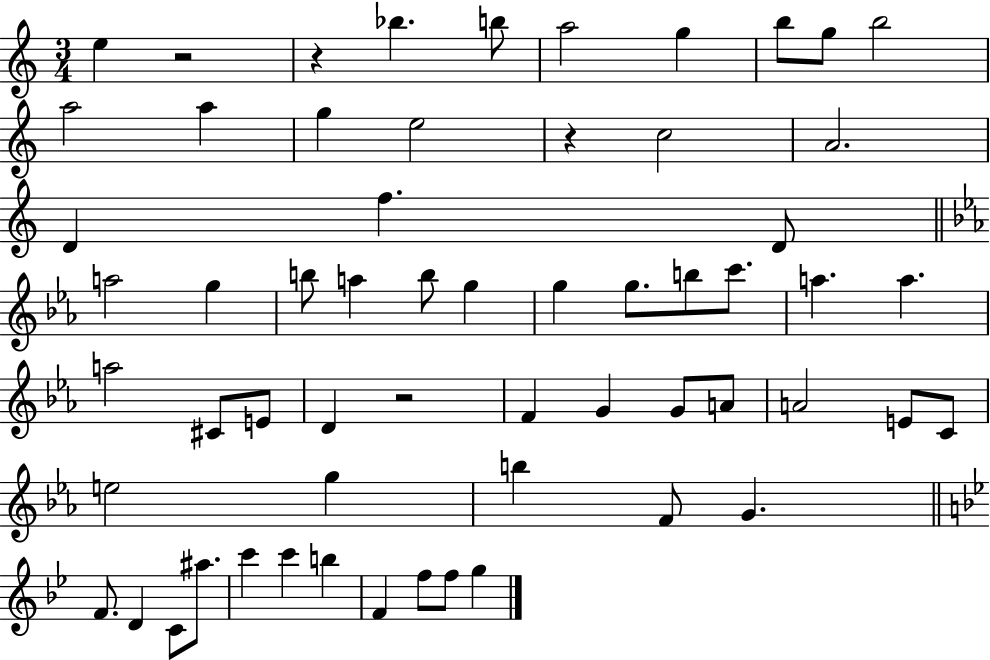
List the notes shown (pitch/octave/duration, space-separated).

E5/q R/h R/q Bb5/q. B5/e A5/h G5/q B5/e G5/e B5/h A5/h A5/q G5/q E5/h R/q C5/h A4/h. D4/q F5/q. D4/e A5/h G5/q B5/e A5/q B5/e G5/q G5/q G5/e. B5/e C6/e. A5/q. A5/q. A5/h C#4/e E4/e D4/q R/h F4/q G4/q G4/e A4/e A4/h E4/e C4/e E5/h G5/q B5/q F4/e G4/q. F4/e. D4/q C4/e A#5/e. C6/q C6/q B5/q F4/q F5/e F5/e G5/q